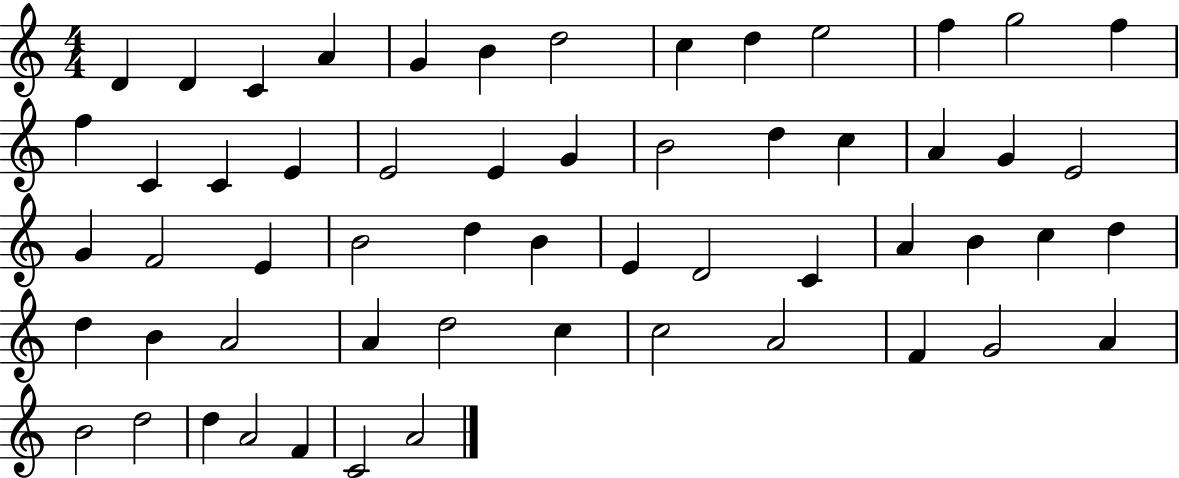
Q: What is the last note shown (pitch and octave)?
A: A4